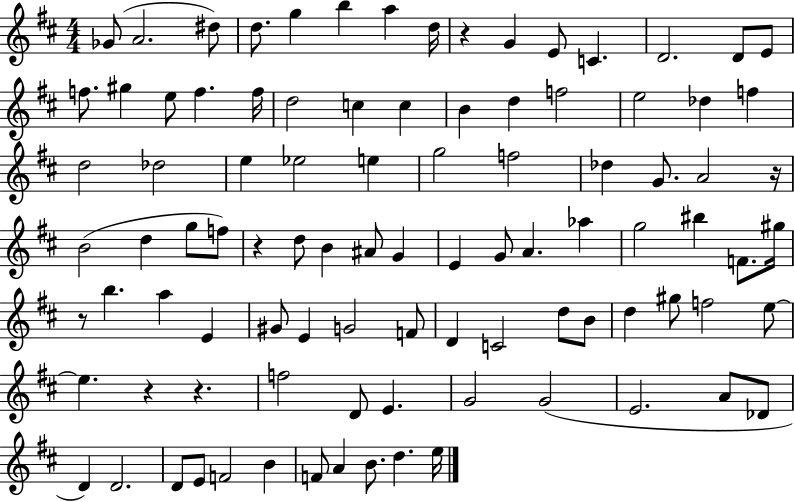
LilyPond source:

{
  \clef treble
  \numericTimeSignature
  \time 4/4
  \key d \major
  ges'8( a'2. dis''8) | d''8. g''4 b''4 a''4 d''16 | r4 g'4 e'8 c'4. | d'2. d'8 e'8 | \break f''8. gis''4 e''8 f''4. f''16 | d''2 c''4 c''4 | b'4 d''4 f''2 | e''2 des''4 f''4 | \break d''2 des''2 | e''4 ees''2 e''4 | g''2 f''2 | des''4 g'8. a'2 r16 | \break b'2( d''4 g''8 f''8) | r4 d''8 b'4 ais'8 g'4 | e'4 g'8 a'4. aes''4 | g''2 bis''4 f'8. gis''16 | \break r8 b''4. a''4 e'4 | gis'8 e'4 g'2 f'8 | d'4 c'2 d''8 b'8 | d''4 gis''8 f''2 e''8~ | \break e''4. r4 r4. | f''2 d'8 e'4. | g'2 g'2( | e'2. a'8 des'8 | \break d'4) d'2. | d'8 e'8 f'2 b'4 | f'8 a'4 b'8. d''4. e''16 | \bar "|."
}